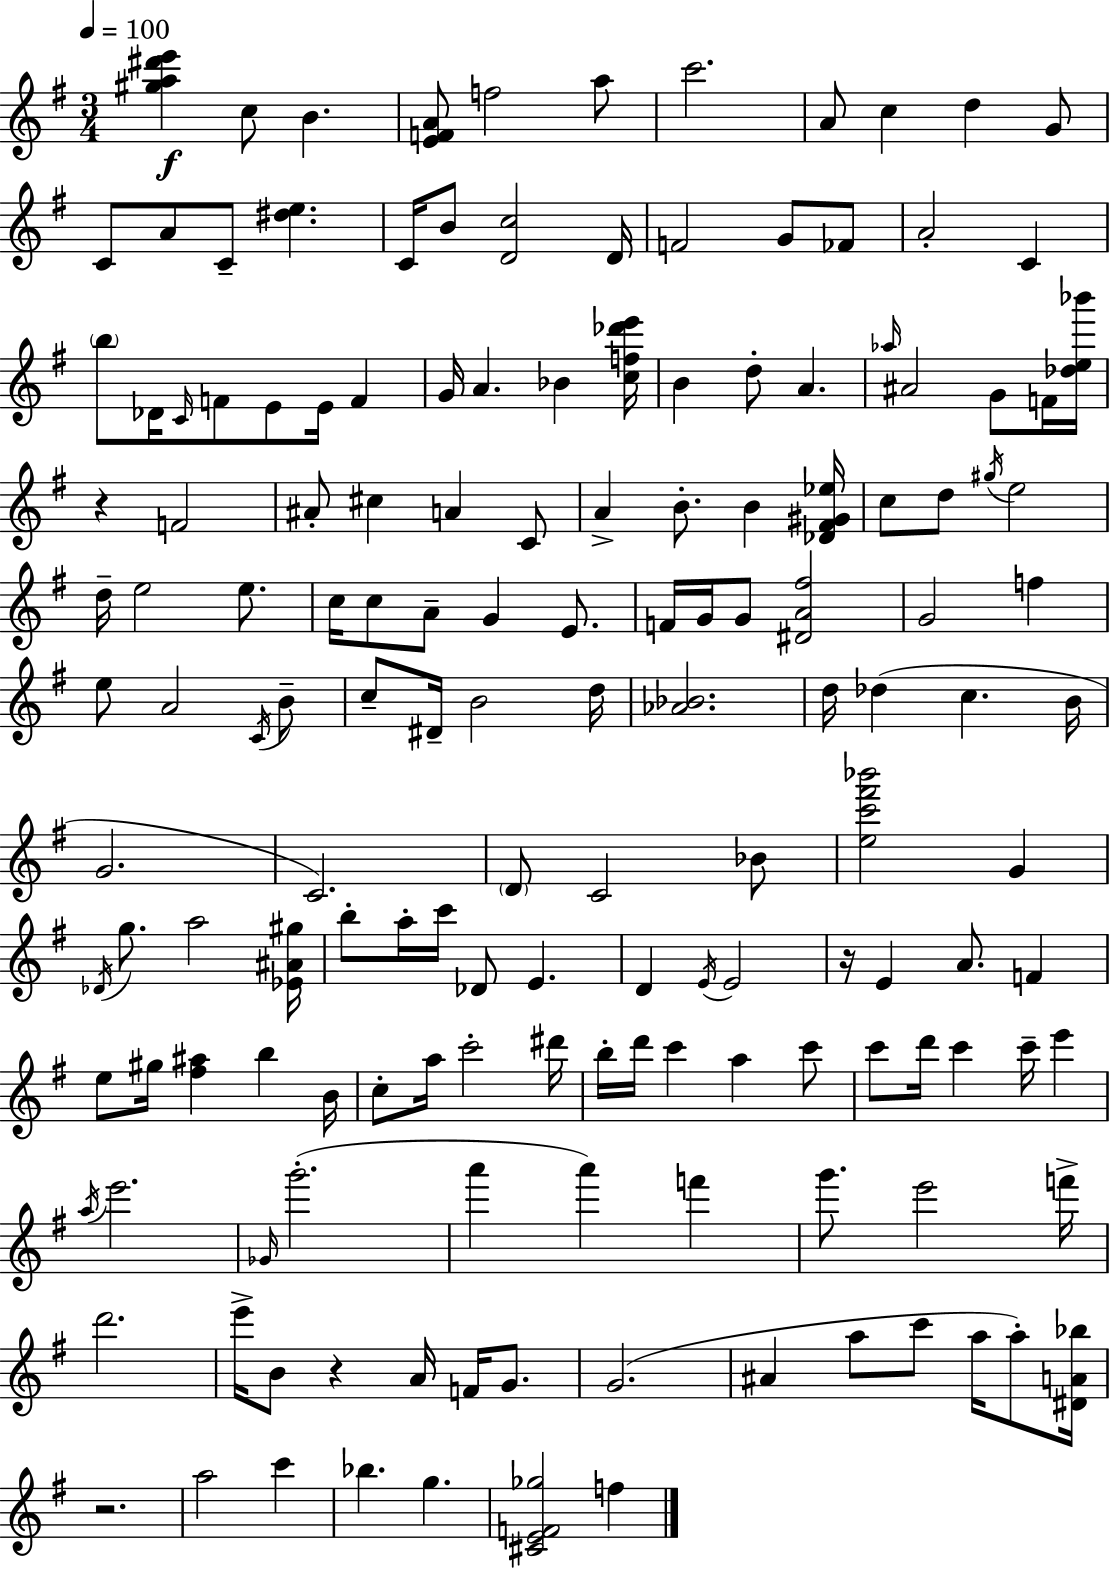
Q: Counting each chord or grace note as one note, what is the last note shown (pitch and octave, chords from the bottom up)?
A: F5